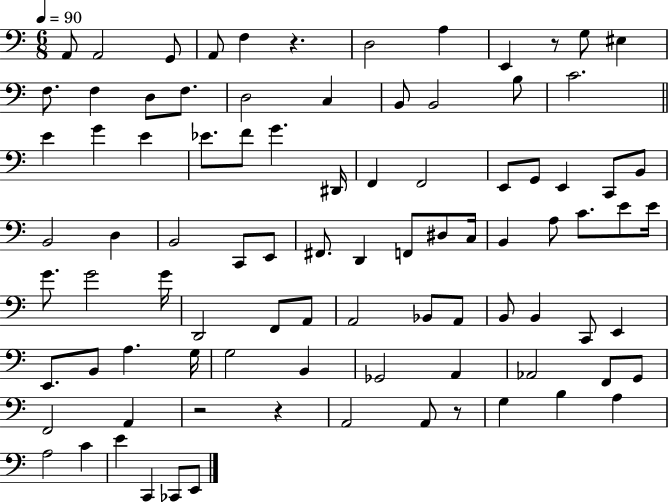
{
  \clef bass
  \numericTimeSignature
  \time 6/8
  \key c \major
  \tempo 4 = 90
  a,8 a,2 g,8 | a,8 f4 r4. | d2 a4 | e,4 r8 g8 eis4 | \break f8. f4 d8 f8. | d2 c4 | b,8 b,2 b8 | c'2. | \break \bar "||" \break \key c \major e'4 g'4 e'4 | ees'8. f'8 g'4. dis,16 | f,4 f,2 | e,8 g,8 e,4 c,8 b,8 | \break b,2 d4 | b,2 c,8 e,8 | fis,8. d,4 f,8 dis8 c16 | b,4 a8 c'8. e'8 e'16 | \break g'8. g'2 g'16 | d,2 f,8 a,8 | a,2 bes,8 a,8 | b,8 b,4 c,8 e,4 | \break e,8. b,8 a4. g16 | g2 b,4 | ges,2 a,4 | aes,2 f,8 g,8 | \break f,2 a,4 | r2 r4 | a,2 a,8 r8 | g4 b4 a4 | \break a2 c'4 | e'4 c,4 ces,8 e,8 | \bar "|."
}